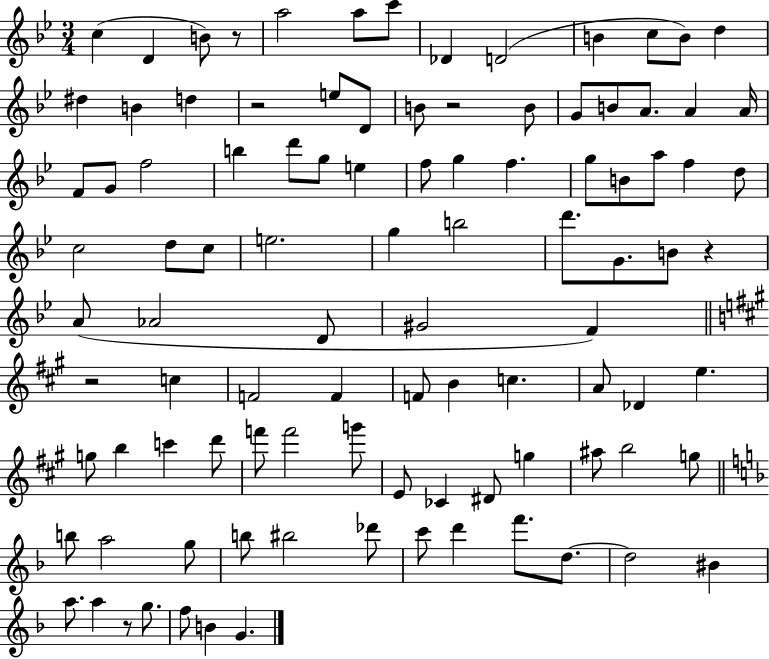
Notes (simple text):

C5/q D4/q B4/e R/e A5/h A5/e C6/e Db4/q D4/h B4/q C5/e B4/e D5/q D#5/q B4/q D5/q R/h E5/e D4/e B4/e R/h B4/e G4/e B4/e A4/e. A4/q A4/s F4/e G4/e F5/h B5/q D6/e G5/e E5/q F5/e G5/q F5/q. G5/e B4/e A5/e F5/q D5/e C5/h D5/e C5/e E5/h. G5/q B5/h D6/e. G4/e. B4/e R/q A4/e Ab4/h D4/e G#4/h F4/q R/h C5/q F4/h F4/q F4/e B4/q C5/q. A4/e Db4/q E5/q. G5/e B5/q C6/q D6/e F6/e F6/h G6/e E4/e Cb4/q D#4/e G5/q A#5/e B5/h G5/e B5/e A5/h G5/e B5/e B#5/h Db6/e C6/e D6/q F6/e. D5/e. D5/h B#4/q A5/e. A5/q R/e G5/e. F5/e B4/q G4/q.